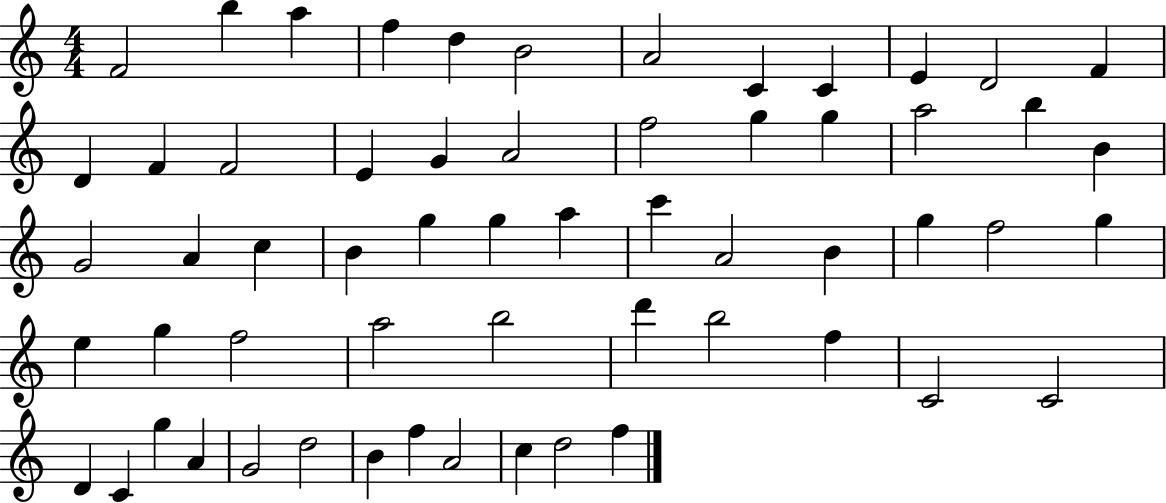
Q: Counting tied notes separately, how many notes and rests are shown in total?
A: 59